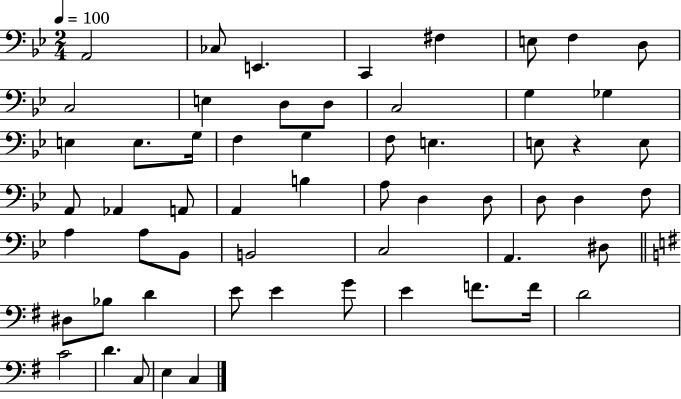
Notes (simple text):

A2/h Cb3/e E2/q. C2/q F#3/q E3/e F3/q D3/e C3/h E3/q D3/e D3/e C3/h G3/q Gb3/q E3/q E3/e. G3/s F3/q G3/q F3/e E3/q. E3/e R/q E3/e A2/e Ab2/q A2/e A2/q B3/q A3/e D3/q D3/e D3/e D3/q F3/e A3/q A3/e Bb2/e B2/h C3/h A2/q. D#3/e D#3/e Bb3/e D4/q E4/e E4/q G4/e E4/q F4/e. F4/s D4/h C4/h D4/q. C3/e E3/q C3/q